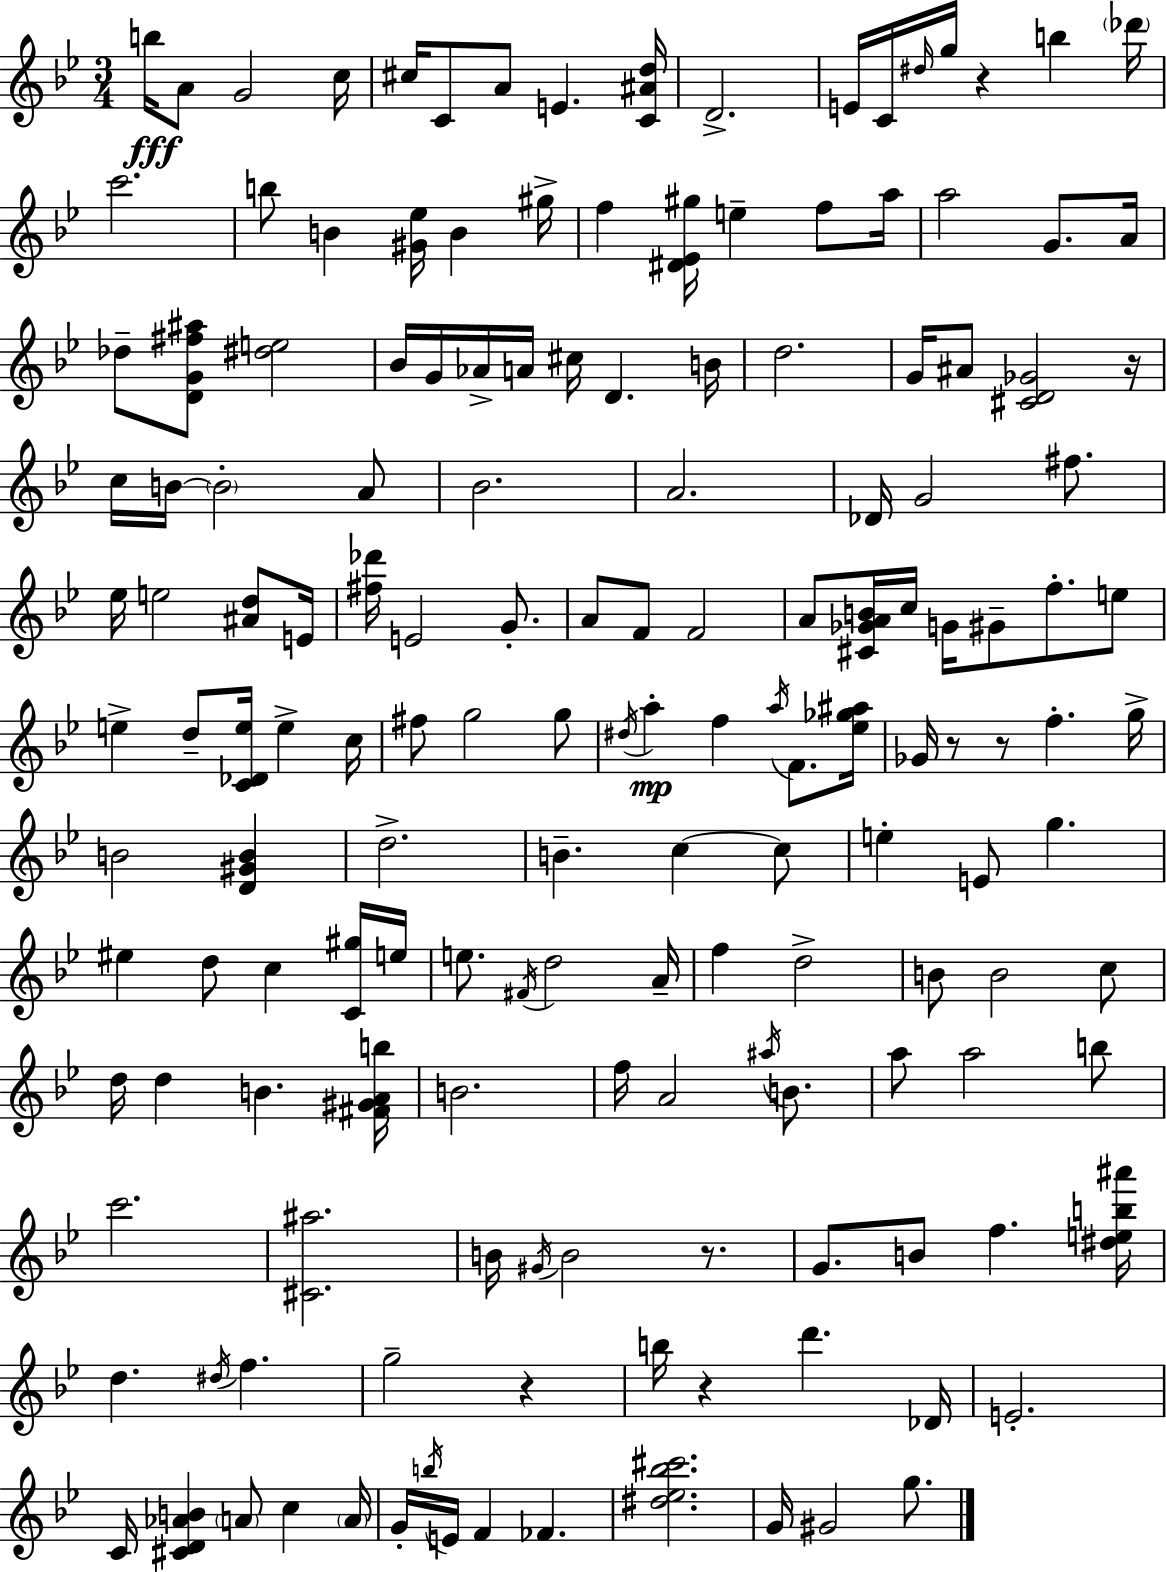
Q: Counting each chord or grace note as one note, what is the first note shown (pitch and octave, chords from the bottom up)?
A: B5